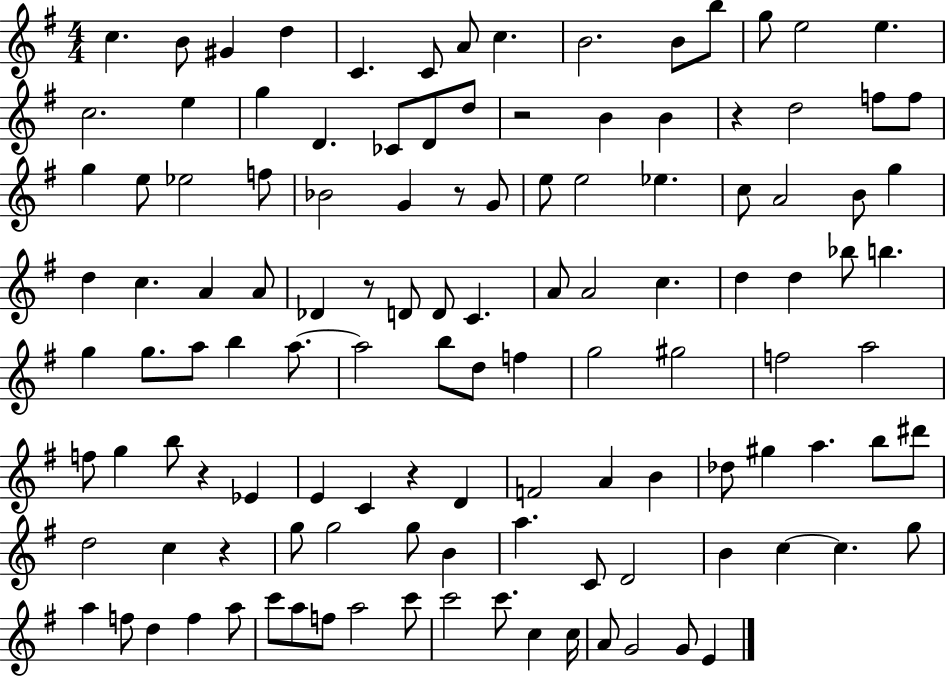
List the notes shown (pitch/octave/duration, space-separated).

C5/q. B4/e G#4/q D5/q C4/q. C4/e A4/e C5/q. B4/h. B4/e B5/e G5/e E5/h E5/q. C5/h. E5/q G5/q D4/q. Cb4/e D4/e D5/e R/h B4/q B4/q R/q D5/h F5/e F5/e G5/q E5/e Eb5/h F5/e Bb4/h G4/q R/e G4/e E5/e E5/h Eb5/q. C5/e A4/h B4/e G5/q D5/q C5/q. A4/q A4/e Db4/q R/e D4/e D4/e C4/q. A4/e A4/h C5/q. D5/q D5/q Bb5/e B5/q. G5/q G5/e. A5/e B5/q A5/e. A5/h B5/e D5/e F5/q G5/h G#5/h F5/h A5/h F5/e G5/q B5/e R/q Eb4/q E4/q C4/q R/q D4/q F4/h A4/q B4/q Db5/e G#5/q A5/q. B5/e D#6/e D5/h C5/q R/q G5/e G5/h G5/e B4/q A5/q. C4/e D4/h B4/q C5/q C5/q. G5/e A5/q F5/e D5/q F5/q A5/e C6/e A5/e F5/e A5/h C6/e C6/h C6/e. C5/q C5/s A4/e G4/h G4/e E4/q